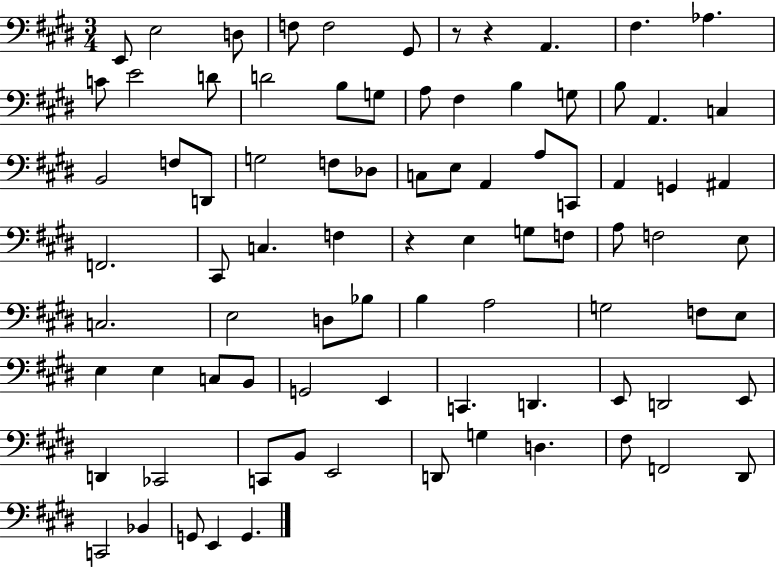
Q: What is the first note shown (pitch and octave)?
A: E2